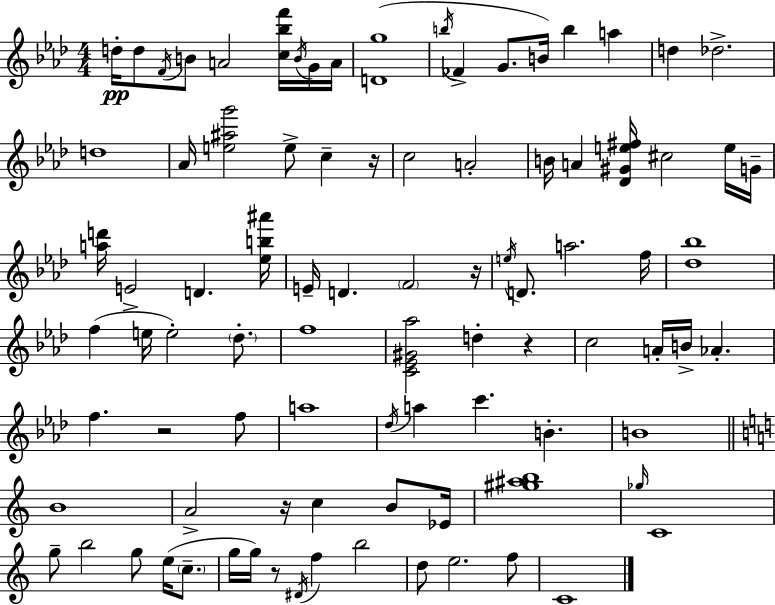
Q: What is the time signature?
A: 4/4